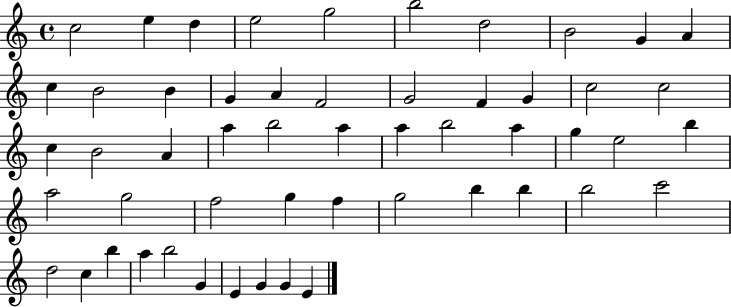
X:1
T:
M:C
L:1/8
K:C
c4 e2 d2 | e4 g4 | b4 d4 | B4 G2 A2 |
c2 B4 B2 | G2 A2 F4 | G4 F2 G2 | c4 c4 |
c2 B4 A2 | a2 b4 a2 | a2 b4 a2 | g2 e4 b2 |
a4 g4 | f4 g2 f2 | g4 b2 b2 | b4 c'4 |
d4 c2 b2 | a2 b4 G2 | E2 G2 G2 E2 |]